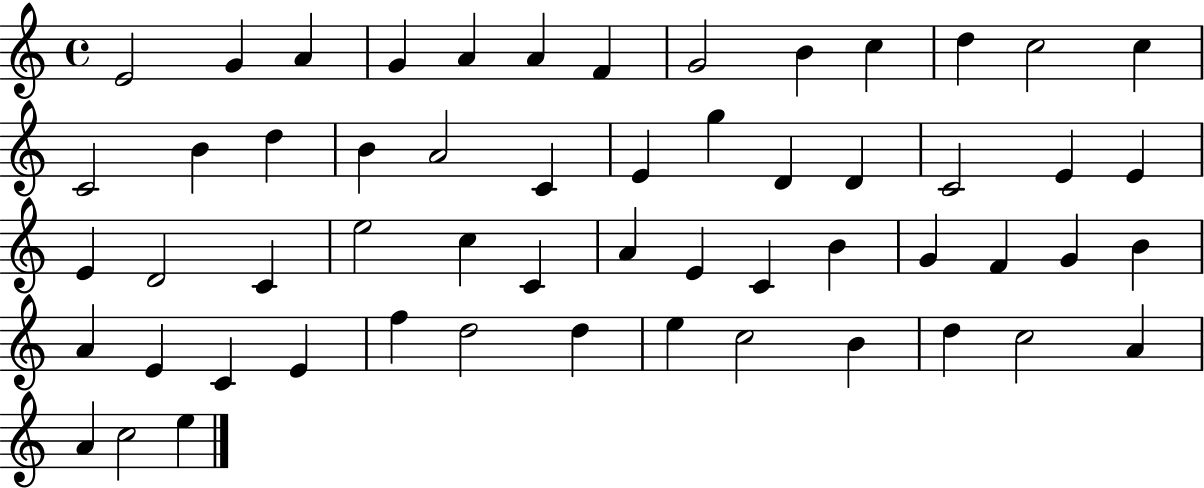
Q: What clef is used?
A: treble